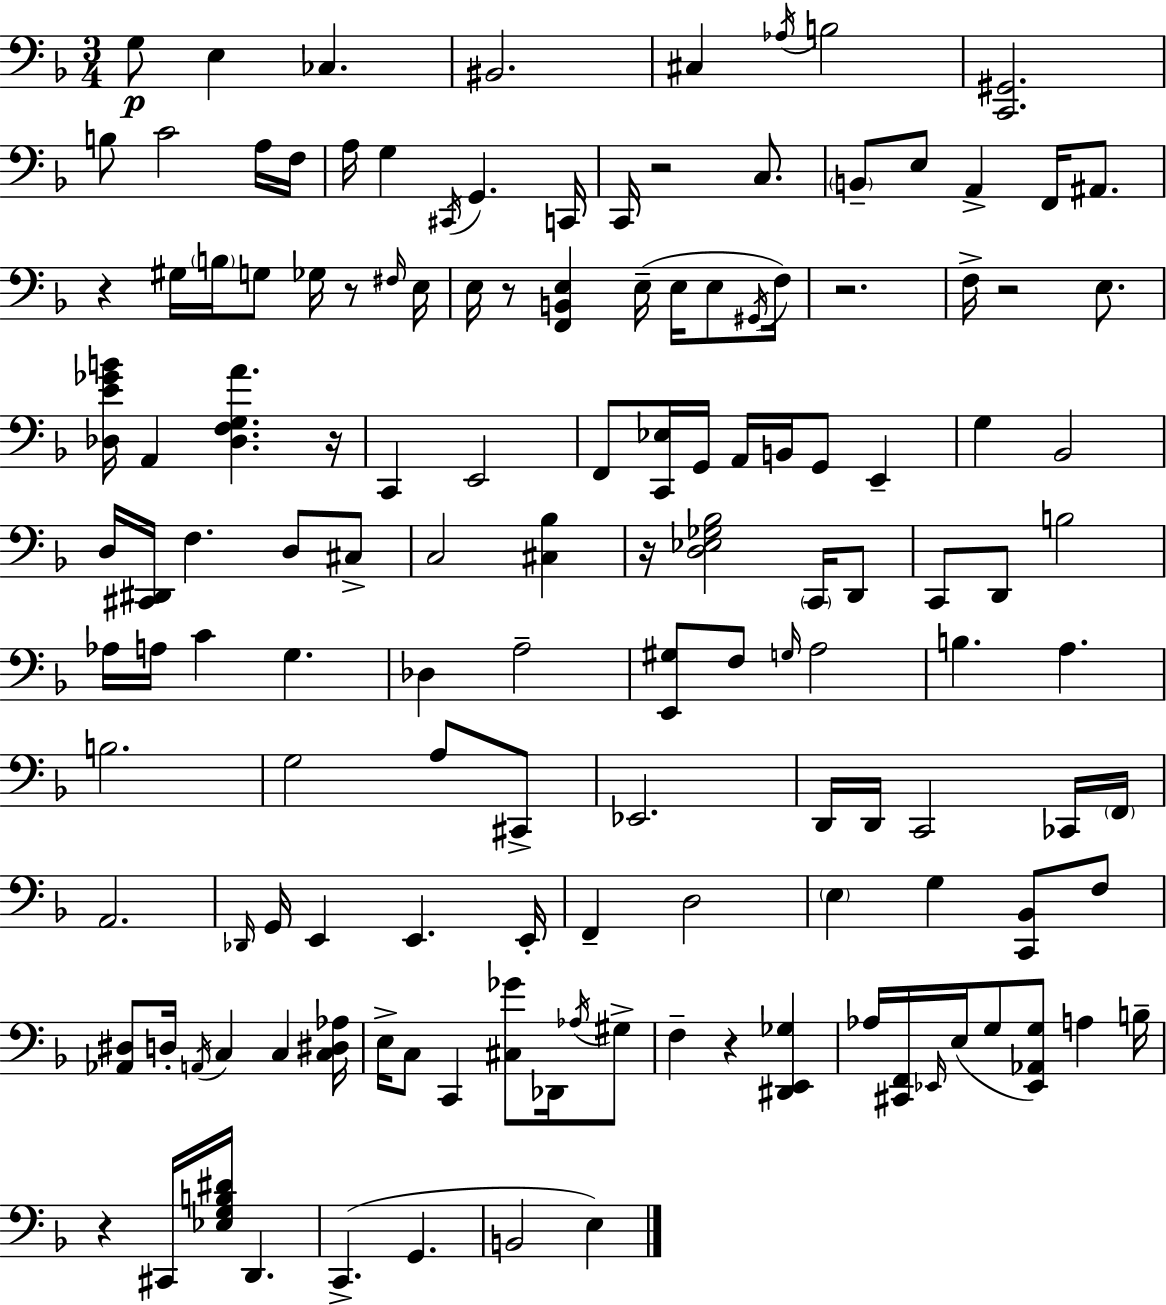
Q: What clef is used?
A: bass